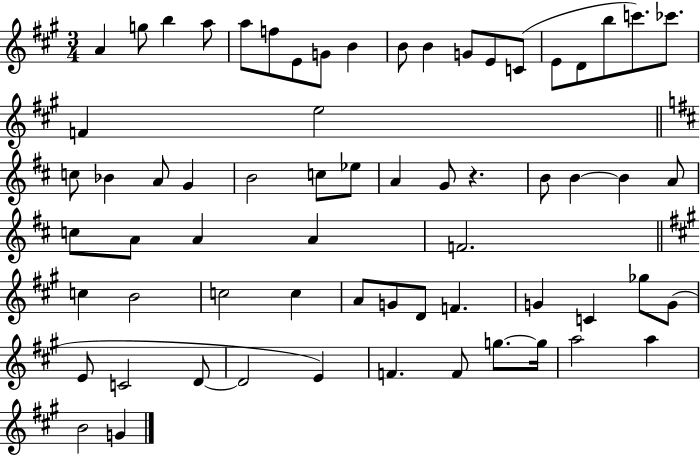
X:1
T:
M:3/4
L:1/8
K:A
A2 =g b2 a | a =f E =G B2 | B B2 =G E (=C | E D b =c'3/2) _c'3/2 |
=F2 e4 ||
K:Bm
=c _B2 A G2 | B4 =c _e | A2 G z3 | B B2- B2 A |
=c A A2 A2 | =F6 ||
K:A
=c2 B4 | =c4 =c2 | A =G D =F3 | =G2 =C2 _g (=G |
E =C4 D- | D4 E2) | =F3 =F =g3/2- =g/2 | a4 a2 |
B4 =G2 |]